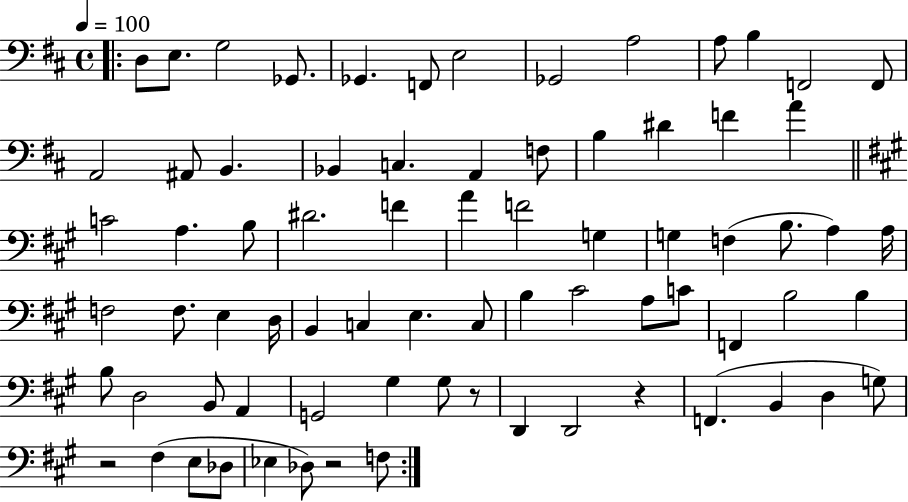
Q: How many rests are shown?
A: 4